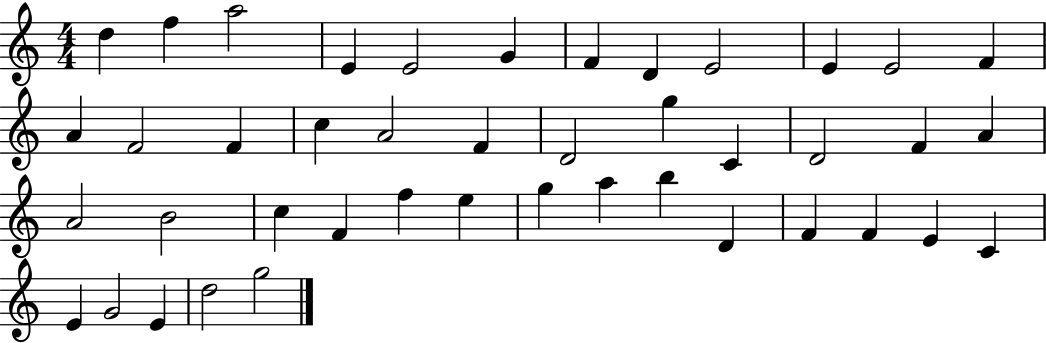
D5/q F5/q A5/h E4/q E4/h G4/q F4/q D4/q E4/h E4/q E4/h F4/q A4/q F4/h F4/q C5/q A4/h F4/q D4/h G5/q C4/q D4/h F4/q A4/q A4/h B4/h C5/q F4/q F5/q E5/q G5/q A5/q B5/q D4/q F4/q F4/q E4/q C4/q E4/q G4/h E4/q D5/h G5/h